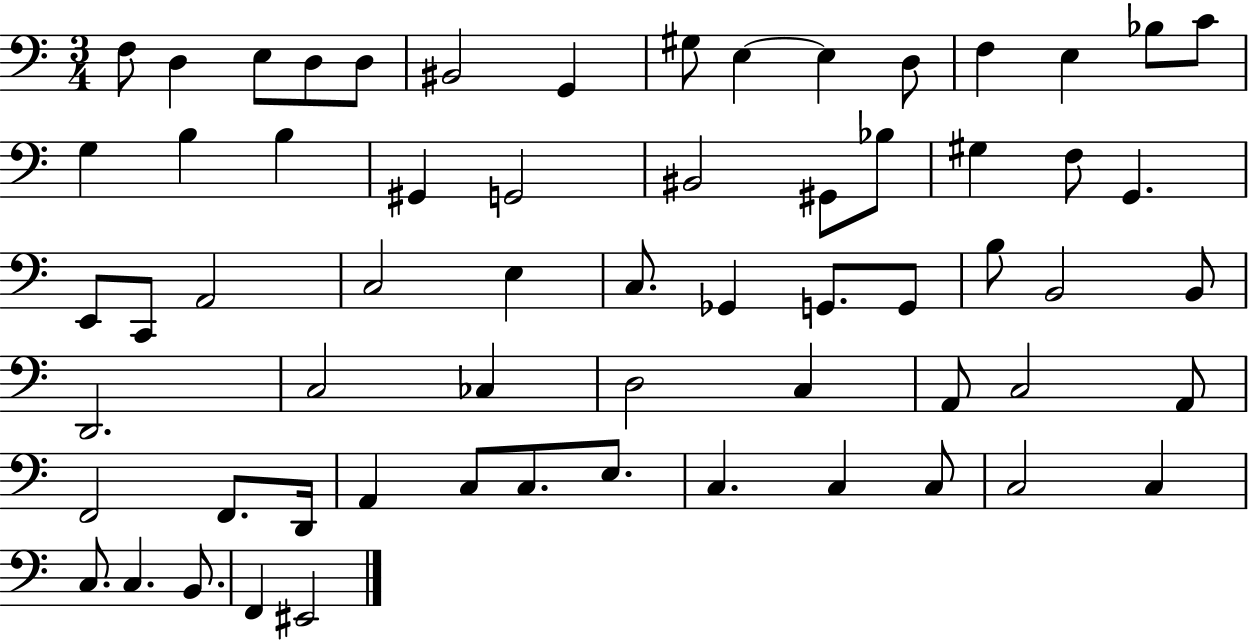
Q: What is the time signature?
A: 3/4